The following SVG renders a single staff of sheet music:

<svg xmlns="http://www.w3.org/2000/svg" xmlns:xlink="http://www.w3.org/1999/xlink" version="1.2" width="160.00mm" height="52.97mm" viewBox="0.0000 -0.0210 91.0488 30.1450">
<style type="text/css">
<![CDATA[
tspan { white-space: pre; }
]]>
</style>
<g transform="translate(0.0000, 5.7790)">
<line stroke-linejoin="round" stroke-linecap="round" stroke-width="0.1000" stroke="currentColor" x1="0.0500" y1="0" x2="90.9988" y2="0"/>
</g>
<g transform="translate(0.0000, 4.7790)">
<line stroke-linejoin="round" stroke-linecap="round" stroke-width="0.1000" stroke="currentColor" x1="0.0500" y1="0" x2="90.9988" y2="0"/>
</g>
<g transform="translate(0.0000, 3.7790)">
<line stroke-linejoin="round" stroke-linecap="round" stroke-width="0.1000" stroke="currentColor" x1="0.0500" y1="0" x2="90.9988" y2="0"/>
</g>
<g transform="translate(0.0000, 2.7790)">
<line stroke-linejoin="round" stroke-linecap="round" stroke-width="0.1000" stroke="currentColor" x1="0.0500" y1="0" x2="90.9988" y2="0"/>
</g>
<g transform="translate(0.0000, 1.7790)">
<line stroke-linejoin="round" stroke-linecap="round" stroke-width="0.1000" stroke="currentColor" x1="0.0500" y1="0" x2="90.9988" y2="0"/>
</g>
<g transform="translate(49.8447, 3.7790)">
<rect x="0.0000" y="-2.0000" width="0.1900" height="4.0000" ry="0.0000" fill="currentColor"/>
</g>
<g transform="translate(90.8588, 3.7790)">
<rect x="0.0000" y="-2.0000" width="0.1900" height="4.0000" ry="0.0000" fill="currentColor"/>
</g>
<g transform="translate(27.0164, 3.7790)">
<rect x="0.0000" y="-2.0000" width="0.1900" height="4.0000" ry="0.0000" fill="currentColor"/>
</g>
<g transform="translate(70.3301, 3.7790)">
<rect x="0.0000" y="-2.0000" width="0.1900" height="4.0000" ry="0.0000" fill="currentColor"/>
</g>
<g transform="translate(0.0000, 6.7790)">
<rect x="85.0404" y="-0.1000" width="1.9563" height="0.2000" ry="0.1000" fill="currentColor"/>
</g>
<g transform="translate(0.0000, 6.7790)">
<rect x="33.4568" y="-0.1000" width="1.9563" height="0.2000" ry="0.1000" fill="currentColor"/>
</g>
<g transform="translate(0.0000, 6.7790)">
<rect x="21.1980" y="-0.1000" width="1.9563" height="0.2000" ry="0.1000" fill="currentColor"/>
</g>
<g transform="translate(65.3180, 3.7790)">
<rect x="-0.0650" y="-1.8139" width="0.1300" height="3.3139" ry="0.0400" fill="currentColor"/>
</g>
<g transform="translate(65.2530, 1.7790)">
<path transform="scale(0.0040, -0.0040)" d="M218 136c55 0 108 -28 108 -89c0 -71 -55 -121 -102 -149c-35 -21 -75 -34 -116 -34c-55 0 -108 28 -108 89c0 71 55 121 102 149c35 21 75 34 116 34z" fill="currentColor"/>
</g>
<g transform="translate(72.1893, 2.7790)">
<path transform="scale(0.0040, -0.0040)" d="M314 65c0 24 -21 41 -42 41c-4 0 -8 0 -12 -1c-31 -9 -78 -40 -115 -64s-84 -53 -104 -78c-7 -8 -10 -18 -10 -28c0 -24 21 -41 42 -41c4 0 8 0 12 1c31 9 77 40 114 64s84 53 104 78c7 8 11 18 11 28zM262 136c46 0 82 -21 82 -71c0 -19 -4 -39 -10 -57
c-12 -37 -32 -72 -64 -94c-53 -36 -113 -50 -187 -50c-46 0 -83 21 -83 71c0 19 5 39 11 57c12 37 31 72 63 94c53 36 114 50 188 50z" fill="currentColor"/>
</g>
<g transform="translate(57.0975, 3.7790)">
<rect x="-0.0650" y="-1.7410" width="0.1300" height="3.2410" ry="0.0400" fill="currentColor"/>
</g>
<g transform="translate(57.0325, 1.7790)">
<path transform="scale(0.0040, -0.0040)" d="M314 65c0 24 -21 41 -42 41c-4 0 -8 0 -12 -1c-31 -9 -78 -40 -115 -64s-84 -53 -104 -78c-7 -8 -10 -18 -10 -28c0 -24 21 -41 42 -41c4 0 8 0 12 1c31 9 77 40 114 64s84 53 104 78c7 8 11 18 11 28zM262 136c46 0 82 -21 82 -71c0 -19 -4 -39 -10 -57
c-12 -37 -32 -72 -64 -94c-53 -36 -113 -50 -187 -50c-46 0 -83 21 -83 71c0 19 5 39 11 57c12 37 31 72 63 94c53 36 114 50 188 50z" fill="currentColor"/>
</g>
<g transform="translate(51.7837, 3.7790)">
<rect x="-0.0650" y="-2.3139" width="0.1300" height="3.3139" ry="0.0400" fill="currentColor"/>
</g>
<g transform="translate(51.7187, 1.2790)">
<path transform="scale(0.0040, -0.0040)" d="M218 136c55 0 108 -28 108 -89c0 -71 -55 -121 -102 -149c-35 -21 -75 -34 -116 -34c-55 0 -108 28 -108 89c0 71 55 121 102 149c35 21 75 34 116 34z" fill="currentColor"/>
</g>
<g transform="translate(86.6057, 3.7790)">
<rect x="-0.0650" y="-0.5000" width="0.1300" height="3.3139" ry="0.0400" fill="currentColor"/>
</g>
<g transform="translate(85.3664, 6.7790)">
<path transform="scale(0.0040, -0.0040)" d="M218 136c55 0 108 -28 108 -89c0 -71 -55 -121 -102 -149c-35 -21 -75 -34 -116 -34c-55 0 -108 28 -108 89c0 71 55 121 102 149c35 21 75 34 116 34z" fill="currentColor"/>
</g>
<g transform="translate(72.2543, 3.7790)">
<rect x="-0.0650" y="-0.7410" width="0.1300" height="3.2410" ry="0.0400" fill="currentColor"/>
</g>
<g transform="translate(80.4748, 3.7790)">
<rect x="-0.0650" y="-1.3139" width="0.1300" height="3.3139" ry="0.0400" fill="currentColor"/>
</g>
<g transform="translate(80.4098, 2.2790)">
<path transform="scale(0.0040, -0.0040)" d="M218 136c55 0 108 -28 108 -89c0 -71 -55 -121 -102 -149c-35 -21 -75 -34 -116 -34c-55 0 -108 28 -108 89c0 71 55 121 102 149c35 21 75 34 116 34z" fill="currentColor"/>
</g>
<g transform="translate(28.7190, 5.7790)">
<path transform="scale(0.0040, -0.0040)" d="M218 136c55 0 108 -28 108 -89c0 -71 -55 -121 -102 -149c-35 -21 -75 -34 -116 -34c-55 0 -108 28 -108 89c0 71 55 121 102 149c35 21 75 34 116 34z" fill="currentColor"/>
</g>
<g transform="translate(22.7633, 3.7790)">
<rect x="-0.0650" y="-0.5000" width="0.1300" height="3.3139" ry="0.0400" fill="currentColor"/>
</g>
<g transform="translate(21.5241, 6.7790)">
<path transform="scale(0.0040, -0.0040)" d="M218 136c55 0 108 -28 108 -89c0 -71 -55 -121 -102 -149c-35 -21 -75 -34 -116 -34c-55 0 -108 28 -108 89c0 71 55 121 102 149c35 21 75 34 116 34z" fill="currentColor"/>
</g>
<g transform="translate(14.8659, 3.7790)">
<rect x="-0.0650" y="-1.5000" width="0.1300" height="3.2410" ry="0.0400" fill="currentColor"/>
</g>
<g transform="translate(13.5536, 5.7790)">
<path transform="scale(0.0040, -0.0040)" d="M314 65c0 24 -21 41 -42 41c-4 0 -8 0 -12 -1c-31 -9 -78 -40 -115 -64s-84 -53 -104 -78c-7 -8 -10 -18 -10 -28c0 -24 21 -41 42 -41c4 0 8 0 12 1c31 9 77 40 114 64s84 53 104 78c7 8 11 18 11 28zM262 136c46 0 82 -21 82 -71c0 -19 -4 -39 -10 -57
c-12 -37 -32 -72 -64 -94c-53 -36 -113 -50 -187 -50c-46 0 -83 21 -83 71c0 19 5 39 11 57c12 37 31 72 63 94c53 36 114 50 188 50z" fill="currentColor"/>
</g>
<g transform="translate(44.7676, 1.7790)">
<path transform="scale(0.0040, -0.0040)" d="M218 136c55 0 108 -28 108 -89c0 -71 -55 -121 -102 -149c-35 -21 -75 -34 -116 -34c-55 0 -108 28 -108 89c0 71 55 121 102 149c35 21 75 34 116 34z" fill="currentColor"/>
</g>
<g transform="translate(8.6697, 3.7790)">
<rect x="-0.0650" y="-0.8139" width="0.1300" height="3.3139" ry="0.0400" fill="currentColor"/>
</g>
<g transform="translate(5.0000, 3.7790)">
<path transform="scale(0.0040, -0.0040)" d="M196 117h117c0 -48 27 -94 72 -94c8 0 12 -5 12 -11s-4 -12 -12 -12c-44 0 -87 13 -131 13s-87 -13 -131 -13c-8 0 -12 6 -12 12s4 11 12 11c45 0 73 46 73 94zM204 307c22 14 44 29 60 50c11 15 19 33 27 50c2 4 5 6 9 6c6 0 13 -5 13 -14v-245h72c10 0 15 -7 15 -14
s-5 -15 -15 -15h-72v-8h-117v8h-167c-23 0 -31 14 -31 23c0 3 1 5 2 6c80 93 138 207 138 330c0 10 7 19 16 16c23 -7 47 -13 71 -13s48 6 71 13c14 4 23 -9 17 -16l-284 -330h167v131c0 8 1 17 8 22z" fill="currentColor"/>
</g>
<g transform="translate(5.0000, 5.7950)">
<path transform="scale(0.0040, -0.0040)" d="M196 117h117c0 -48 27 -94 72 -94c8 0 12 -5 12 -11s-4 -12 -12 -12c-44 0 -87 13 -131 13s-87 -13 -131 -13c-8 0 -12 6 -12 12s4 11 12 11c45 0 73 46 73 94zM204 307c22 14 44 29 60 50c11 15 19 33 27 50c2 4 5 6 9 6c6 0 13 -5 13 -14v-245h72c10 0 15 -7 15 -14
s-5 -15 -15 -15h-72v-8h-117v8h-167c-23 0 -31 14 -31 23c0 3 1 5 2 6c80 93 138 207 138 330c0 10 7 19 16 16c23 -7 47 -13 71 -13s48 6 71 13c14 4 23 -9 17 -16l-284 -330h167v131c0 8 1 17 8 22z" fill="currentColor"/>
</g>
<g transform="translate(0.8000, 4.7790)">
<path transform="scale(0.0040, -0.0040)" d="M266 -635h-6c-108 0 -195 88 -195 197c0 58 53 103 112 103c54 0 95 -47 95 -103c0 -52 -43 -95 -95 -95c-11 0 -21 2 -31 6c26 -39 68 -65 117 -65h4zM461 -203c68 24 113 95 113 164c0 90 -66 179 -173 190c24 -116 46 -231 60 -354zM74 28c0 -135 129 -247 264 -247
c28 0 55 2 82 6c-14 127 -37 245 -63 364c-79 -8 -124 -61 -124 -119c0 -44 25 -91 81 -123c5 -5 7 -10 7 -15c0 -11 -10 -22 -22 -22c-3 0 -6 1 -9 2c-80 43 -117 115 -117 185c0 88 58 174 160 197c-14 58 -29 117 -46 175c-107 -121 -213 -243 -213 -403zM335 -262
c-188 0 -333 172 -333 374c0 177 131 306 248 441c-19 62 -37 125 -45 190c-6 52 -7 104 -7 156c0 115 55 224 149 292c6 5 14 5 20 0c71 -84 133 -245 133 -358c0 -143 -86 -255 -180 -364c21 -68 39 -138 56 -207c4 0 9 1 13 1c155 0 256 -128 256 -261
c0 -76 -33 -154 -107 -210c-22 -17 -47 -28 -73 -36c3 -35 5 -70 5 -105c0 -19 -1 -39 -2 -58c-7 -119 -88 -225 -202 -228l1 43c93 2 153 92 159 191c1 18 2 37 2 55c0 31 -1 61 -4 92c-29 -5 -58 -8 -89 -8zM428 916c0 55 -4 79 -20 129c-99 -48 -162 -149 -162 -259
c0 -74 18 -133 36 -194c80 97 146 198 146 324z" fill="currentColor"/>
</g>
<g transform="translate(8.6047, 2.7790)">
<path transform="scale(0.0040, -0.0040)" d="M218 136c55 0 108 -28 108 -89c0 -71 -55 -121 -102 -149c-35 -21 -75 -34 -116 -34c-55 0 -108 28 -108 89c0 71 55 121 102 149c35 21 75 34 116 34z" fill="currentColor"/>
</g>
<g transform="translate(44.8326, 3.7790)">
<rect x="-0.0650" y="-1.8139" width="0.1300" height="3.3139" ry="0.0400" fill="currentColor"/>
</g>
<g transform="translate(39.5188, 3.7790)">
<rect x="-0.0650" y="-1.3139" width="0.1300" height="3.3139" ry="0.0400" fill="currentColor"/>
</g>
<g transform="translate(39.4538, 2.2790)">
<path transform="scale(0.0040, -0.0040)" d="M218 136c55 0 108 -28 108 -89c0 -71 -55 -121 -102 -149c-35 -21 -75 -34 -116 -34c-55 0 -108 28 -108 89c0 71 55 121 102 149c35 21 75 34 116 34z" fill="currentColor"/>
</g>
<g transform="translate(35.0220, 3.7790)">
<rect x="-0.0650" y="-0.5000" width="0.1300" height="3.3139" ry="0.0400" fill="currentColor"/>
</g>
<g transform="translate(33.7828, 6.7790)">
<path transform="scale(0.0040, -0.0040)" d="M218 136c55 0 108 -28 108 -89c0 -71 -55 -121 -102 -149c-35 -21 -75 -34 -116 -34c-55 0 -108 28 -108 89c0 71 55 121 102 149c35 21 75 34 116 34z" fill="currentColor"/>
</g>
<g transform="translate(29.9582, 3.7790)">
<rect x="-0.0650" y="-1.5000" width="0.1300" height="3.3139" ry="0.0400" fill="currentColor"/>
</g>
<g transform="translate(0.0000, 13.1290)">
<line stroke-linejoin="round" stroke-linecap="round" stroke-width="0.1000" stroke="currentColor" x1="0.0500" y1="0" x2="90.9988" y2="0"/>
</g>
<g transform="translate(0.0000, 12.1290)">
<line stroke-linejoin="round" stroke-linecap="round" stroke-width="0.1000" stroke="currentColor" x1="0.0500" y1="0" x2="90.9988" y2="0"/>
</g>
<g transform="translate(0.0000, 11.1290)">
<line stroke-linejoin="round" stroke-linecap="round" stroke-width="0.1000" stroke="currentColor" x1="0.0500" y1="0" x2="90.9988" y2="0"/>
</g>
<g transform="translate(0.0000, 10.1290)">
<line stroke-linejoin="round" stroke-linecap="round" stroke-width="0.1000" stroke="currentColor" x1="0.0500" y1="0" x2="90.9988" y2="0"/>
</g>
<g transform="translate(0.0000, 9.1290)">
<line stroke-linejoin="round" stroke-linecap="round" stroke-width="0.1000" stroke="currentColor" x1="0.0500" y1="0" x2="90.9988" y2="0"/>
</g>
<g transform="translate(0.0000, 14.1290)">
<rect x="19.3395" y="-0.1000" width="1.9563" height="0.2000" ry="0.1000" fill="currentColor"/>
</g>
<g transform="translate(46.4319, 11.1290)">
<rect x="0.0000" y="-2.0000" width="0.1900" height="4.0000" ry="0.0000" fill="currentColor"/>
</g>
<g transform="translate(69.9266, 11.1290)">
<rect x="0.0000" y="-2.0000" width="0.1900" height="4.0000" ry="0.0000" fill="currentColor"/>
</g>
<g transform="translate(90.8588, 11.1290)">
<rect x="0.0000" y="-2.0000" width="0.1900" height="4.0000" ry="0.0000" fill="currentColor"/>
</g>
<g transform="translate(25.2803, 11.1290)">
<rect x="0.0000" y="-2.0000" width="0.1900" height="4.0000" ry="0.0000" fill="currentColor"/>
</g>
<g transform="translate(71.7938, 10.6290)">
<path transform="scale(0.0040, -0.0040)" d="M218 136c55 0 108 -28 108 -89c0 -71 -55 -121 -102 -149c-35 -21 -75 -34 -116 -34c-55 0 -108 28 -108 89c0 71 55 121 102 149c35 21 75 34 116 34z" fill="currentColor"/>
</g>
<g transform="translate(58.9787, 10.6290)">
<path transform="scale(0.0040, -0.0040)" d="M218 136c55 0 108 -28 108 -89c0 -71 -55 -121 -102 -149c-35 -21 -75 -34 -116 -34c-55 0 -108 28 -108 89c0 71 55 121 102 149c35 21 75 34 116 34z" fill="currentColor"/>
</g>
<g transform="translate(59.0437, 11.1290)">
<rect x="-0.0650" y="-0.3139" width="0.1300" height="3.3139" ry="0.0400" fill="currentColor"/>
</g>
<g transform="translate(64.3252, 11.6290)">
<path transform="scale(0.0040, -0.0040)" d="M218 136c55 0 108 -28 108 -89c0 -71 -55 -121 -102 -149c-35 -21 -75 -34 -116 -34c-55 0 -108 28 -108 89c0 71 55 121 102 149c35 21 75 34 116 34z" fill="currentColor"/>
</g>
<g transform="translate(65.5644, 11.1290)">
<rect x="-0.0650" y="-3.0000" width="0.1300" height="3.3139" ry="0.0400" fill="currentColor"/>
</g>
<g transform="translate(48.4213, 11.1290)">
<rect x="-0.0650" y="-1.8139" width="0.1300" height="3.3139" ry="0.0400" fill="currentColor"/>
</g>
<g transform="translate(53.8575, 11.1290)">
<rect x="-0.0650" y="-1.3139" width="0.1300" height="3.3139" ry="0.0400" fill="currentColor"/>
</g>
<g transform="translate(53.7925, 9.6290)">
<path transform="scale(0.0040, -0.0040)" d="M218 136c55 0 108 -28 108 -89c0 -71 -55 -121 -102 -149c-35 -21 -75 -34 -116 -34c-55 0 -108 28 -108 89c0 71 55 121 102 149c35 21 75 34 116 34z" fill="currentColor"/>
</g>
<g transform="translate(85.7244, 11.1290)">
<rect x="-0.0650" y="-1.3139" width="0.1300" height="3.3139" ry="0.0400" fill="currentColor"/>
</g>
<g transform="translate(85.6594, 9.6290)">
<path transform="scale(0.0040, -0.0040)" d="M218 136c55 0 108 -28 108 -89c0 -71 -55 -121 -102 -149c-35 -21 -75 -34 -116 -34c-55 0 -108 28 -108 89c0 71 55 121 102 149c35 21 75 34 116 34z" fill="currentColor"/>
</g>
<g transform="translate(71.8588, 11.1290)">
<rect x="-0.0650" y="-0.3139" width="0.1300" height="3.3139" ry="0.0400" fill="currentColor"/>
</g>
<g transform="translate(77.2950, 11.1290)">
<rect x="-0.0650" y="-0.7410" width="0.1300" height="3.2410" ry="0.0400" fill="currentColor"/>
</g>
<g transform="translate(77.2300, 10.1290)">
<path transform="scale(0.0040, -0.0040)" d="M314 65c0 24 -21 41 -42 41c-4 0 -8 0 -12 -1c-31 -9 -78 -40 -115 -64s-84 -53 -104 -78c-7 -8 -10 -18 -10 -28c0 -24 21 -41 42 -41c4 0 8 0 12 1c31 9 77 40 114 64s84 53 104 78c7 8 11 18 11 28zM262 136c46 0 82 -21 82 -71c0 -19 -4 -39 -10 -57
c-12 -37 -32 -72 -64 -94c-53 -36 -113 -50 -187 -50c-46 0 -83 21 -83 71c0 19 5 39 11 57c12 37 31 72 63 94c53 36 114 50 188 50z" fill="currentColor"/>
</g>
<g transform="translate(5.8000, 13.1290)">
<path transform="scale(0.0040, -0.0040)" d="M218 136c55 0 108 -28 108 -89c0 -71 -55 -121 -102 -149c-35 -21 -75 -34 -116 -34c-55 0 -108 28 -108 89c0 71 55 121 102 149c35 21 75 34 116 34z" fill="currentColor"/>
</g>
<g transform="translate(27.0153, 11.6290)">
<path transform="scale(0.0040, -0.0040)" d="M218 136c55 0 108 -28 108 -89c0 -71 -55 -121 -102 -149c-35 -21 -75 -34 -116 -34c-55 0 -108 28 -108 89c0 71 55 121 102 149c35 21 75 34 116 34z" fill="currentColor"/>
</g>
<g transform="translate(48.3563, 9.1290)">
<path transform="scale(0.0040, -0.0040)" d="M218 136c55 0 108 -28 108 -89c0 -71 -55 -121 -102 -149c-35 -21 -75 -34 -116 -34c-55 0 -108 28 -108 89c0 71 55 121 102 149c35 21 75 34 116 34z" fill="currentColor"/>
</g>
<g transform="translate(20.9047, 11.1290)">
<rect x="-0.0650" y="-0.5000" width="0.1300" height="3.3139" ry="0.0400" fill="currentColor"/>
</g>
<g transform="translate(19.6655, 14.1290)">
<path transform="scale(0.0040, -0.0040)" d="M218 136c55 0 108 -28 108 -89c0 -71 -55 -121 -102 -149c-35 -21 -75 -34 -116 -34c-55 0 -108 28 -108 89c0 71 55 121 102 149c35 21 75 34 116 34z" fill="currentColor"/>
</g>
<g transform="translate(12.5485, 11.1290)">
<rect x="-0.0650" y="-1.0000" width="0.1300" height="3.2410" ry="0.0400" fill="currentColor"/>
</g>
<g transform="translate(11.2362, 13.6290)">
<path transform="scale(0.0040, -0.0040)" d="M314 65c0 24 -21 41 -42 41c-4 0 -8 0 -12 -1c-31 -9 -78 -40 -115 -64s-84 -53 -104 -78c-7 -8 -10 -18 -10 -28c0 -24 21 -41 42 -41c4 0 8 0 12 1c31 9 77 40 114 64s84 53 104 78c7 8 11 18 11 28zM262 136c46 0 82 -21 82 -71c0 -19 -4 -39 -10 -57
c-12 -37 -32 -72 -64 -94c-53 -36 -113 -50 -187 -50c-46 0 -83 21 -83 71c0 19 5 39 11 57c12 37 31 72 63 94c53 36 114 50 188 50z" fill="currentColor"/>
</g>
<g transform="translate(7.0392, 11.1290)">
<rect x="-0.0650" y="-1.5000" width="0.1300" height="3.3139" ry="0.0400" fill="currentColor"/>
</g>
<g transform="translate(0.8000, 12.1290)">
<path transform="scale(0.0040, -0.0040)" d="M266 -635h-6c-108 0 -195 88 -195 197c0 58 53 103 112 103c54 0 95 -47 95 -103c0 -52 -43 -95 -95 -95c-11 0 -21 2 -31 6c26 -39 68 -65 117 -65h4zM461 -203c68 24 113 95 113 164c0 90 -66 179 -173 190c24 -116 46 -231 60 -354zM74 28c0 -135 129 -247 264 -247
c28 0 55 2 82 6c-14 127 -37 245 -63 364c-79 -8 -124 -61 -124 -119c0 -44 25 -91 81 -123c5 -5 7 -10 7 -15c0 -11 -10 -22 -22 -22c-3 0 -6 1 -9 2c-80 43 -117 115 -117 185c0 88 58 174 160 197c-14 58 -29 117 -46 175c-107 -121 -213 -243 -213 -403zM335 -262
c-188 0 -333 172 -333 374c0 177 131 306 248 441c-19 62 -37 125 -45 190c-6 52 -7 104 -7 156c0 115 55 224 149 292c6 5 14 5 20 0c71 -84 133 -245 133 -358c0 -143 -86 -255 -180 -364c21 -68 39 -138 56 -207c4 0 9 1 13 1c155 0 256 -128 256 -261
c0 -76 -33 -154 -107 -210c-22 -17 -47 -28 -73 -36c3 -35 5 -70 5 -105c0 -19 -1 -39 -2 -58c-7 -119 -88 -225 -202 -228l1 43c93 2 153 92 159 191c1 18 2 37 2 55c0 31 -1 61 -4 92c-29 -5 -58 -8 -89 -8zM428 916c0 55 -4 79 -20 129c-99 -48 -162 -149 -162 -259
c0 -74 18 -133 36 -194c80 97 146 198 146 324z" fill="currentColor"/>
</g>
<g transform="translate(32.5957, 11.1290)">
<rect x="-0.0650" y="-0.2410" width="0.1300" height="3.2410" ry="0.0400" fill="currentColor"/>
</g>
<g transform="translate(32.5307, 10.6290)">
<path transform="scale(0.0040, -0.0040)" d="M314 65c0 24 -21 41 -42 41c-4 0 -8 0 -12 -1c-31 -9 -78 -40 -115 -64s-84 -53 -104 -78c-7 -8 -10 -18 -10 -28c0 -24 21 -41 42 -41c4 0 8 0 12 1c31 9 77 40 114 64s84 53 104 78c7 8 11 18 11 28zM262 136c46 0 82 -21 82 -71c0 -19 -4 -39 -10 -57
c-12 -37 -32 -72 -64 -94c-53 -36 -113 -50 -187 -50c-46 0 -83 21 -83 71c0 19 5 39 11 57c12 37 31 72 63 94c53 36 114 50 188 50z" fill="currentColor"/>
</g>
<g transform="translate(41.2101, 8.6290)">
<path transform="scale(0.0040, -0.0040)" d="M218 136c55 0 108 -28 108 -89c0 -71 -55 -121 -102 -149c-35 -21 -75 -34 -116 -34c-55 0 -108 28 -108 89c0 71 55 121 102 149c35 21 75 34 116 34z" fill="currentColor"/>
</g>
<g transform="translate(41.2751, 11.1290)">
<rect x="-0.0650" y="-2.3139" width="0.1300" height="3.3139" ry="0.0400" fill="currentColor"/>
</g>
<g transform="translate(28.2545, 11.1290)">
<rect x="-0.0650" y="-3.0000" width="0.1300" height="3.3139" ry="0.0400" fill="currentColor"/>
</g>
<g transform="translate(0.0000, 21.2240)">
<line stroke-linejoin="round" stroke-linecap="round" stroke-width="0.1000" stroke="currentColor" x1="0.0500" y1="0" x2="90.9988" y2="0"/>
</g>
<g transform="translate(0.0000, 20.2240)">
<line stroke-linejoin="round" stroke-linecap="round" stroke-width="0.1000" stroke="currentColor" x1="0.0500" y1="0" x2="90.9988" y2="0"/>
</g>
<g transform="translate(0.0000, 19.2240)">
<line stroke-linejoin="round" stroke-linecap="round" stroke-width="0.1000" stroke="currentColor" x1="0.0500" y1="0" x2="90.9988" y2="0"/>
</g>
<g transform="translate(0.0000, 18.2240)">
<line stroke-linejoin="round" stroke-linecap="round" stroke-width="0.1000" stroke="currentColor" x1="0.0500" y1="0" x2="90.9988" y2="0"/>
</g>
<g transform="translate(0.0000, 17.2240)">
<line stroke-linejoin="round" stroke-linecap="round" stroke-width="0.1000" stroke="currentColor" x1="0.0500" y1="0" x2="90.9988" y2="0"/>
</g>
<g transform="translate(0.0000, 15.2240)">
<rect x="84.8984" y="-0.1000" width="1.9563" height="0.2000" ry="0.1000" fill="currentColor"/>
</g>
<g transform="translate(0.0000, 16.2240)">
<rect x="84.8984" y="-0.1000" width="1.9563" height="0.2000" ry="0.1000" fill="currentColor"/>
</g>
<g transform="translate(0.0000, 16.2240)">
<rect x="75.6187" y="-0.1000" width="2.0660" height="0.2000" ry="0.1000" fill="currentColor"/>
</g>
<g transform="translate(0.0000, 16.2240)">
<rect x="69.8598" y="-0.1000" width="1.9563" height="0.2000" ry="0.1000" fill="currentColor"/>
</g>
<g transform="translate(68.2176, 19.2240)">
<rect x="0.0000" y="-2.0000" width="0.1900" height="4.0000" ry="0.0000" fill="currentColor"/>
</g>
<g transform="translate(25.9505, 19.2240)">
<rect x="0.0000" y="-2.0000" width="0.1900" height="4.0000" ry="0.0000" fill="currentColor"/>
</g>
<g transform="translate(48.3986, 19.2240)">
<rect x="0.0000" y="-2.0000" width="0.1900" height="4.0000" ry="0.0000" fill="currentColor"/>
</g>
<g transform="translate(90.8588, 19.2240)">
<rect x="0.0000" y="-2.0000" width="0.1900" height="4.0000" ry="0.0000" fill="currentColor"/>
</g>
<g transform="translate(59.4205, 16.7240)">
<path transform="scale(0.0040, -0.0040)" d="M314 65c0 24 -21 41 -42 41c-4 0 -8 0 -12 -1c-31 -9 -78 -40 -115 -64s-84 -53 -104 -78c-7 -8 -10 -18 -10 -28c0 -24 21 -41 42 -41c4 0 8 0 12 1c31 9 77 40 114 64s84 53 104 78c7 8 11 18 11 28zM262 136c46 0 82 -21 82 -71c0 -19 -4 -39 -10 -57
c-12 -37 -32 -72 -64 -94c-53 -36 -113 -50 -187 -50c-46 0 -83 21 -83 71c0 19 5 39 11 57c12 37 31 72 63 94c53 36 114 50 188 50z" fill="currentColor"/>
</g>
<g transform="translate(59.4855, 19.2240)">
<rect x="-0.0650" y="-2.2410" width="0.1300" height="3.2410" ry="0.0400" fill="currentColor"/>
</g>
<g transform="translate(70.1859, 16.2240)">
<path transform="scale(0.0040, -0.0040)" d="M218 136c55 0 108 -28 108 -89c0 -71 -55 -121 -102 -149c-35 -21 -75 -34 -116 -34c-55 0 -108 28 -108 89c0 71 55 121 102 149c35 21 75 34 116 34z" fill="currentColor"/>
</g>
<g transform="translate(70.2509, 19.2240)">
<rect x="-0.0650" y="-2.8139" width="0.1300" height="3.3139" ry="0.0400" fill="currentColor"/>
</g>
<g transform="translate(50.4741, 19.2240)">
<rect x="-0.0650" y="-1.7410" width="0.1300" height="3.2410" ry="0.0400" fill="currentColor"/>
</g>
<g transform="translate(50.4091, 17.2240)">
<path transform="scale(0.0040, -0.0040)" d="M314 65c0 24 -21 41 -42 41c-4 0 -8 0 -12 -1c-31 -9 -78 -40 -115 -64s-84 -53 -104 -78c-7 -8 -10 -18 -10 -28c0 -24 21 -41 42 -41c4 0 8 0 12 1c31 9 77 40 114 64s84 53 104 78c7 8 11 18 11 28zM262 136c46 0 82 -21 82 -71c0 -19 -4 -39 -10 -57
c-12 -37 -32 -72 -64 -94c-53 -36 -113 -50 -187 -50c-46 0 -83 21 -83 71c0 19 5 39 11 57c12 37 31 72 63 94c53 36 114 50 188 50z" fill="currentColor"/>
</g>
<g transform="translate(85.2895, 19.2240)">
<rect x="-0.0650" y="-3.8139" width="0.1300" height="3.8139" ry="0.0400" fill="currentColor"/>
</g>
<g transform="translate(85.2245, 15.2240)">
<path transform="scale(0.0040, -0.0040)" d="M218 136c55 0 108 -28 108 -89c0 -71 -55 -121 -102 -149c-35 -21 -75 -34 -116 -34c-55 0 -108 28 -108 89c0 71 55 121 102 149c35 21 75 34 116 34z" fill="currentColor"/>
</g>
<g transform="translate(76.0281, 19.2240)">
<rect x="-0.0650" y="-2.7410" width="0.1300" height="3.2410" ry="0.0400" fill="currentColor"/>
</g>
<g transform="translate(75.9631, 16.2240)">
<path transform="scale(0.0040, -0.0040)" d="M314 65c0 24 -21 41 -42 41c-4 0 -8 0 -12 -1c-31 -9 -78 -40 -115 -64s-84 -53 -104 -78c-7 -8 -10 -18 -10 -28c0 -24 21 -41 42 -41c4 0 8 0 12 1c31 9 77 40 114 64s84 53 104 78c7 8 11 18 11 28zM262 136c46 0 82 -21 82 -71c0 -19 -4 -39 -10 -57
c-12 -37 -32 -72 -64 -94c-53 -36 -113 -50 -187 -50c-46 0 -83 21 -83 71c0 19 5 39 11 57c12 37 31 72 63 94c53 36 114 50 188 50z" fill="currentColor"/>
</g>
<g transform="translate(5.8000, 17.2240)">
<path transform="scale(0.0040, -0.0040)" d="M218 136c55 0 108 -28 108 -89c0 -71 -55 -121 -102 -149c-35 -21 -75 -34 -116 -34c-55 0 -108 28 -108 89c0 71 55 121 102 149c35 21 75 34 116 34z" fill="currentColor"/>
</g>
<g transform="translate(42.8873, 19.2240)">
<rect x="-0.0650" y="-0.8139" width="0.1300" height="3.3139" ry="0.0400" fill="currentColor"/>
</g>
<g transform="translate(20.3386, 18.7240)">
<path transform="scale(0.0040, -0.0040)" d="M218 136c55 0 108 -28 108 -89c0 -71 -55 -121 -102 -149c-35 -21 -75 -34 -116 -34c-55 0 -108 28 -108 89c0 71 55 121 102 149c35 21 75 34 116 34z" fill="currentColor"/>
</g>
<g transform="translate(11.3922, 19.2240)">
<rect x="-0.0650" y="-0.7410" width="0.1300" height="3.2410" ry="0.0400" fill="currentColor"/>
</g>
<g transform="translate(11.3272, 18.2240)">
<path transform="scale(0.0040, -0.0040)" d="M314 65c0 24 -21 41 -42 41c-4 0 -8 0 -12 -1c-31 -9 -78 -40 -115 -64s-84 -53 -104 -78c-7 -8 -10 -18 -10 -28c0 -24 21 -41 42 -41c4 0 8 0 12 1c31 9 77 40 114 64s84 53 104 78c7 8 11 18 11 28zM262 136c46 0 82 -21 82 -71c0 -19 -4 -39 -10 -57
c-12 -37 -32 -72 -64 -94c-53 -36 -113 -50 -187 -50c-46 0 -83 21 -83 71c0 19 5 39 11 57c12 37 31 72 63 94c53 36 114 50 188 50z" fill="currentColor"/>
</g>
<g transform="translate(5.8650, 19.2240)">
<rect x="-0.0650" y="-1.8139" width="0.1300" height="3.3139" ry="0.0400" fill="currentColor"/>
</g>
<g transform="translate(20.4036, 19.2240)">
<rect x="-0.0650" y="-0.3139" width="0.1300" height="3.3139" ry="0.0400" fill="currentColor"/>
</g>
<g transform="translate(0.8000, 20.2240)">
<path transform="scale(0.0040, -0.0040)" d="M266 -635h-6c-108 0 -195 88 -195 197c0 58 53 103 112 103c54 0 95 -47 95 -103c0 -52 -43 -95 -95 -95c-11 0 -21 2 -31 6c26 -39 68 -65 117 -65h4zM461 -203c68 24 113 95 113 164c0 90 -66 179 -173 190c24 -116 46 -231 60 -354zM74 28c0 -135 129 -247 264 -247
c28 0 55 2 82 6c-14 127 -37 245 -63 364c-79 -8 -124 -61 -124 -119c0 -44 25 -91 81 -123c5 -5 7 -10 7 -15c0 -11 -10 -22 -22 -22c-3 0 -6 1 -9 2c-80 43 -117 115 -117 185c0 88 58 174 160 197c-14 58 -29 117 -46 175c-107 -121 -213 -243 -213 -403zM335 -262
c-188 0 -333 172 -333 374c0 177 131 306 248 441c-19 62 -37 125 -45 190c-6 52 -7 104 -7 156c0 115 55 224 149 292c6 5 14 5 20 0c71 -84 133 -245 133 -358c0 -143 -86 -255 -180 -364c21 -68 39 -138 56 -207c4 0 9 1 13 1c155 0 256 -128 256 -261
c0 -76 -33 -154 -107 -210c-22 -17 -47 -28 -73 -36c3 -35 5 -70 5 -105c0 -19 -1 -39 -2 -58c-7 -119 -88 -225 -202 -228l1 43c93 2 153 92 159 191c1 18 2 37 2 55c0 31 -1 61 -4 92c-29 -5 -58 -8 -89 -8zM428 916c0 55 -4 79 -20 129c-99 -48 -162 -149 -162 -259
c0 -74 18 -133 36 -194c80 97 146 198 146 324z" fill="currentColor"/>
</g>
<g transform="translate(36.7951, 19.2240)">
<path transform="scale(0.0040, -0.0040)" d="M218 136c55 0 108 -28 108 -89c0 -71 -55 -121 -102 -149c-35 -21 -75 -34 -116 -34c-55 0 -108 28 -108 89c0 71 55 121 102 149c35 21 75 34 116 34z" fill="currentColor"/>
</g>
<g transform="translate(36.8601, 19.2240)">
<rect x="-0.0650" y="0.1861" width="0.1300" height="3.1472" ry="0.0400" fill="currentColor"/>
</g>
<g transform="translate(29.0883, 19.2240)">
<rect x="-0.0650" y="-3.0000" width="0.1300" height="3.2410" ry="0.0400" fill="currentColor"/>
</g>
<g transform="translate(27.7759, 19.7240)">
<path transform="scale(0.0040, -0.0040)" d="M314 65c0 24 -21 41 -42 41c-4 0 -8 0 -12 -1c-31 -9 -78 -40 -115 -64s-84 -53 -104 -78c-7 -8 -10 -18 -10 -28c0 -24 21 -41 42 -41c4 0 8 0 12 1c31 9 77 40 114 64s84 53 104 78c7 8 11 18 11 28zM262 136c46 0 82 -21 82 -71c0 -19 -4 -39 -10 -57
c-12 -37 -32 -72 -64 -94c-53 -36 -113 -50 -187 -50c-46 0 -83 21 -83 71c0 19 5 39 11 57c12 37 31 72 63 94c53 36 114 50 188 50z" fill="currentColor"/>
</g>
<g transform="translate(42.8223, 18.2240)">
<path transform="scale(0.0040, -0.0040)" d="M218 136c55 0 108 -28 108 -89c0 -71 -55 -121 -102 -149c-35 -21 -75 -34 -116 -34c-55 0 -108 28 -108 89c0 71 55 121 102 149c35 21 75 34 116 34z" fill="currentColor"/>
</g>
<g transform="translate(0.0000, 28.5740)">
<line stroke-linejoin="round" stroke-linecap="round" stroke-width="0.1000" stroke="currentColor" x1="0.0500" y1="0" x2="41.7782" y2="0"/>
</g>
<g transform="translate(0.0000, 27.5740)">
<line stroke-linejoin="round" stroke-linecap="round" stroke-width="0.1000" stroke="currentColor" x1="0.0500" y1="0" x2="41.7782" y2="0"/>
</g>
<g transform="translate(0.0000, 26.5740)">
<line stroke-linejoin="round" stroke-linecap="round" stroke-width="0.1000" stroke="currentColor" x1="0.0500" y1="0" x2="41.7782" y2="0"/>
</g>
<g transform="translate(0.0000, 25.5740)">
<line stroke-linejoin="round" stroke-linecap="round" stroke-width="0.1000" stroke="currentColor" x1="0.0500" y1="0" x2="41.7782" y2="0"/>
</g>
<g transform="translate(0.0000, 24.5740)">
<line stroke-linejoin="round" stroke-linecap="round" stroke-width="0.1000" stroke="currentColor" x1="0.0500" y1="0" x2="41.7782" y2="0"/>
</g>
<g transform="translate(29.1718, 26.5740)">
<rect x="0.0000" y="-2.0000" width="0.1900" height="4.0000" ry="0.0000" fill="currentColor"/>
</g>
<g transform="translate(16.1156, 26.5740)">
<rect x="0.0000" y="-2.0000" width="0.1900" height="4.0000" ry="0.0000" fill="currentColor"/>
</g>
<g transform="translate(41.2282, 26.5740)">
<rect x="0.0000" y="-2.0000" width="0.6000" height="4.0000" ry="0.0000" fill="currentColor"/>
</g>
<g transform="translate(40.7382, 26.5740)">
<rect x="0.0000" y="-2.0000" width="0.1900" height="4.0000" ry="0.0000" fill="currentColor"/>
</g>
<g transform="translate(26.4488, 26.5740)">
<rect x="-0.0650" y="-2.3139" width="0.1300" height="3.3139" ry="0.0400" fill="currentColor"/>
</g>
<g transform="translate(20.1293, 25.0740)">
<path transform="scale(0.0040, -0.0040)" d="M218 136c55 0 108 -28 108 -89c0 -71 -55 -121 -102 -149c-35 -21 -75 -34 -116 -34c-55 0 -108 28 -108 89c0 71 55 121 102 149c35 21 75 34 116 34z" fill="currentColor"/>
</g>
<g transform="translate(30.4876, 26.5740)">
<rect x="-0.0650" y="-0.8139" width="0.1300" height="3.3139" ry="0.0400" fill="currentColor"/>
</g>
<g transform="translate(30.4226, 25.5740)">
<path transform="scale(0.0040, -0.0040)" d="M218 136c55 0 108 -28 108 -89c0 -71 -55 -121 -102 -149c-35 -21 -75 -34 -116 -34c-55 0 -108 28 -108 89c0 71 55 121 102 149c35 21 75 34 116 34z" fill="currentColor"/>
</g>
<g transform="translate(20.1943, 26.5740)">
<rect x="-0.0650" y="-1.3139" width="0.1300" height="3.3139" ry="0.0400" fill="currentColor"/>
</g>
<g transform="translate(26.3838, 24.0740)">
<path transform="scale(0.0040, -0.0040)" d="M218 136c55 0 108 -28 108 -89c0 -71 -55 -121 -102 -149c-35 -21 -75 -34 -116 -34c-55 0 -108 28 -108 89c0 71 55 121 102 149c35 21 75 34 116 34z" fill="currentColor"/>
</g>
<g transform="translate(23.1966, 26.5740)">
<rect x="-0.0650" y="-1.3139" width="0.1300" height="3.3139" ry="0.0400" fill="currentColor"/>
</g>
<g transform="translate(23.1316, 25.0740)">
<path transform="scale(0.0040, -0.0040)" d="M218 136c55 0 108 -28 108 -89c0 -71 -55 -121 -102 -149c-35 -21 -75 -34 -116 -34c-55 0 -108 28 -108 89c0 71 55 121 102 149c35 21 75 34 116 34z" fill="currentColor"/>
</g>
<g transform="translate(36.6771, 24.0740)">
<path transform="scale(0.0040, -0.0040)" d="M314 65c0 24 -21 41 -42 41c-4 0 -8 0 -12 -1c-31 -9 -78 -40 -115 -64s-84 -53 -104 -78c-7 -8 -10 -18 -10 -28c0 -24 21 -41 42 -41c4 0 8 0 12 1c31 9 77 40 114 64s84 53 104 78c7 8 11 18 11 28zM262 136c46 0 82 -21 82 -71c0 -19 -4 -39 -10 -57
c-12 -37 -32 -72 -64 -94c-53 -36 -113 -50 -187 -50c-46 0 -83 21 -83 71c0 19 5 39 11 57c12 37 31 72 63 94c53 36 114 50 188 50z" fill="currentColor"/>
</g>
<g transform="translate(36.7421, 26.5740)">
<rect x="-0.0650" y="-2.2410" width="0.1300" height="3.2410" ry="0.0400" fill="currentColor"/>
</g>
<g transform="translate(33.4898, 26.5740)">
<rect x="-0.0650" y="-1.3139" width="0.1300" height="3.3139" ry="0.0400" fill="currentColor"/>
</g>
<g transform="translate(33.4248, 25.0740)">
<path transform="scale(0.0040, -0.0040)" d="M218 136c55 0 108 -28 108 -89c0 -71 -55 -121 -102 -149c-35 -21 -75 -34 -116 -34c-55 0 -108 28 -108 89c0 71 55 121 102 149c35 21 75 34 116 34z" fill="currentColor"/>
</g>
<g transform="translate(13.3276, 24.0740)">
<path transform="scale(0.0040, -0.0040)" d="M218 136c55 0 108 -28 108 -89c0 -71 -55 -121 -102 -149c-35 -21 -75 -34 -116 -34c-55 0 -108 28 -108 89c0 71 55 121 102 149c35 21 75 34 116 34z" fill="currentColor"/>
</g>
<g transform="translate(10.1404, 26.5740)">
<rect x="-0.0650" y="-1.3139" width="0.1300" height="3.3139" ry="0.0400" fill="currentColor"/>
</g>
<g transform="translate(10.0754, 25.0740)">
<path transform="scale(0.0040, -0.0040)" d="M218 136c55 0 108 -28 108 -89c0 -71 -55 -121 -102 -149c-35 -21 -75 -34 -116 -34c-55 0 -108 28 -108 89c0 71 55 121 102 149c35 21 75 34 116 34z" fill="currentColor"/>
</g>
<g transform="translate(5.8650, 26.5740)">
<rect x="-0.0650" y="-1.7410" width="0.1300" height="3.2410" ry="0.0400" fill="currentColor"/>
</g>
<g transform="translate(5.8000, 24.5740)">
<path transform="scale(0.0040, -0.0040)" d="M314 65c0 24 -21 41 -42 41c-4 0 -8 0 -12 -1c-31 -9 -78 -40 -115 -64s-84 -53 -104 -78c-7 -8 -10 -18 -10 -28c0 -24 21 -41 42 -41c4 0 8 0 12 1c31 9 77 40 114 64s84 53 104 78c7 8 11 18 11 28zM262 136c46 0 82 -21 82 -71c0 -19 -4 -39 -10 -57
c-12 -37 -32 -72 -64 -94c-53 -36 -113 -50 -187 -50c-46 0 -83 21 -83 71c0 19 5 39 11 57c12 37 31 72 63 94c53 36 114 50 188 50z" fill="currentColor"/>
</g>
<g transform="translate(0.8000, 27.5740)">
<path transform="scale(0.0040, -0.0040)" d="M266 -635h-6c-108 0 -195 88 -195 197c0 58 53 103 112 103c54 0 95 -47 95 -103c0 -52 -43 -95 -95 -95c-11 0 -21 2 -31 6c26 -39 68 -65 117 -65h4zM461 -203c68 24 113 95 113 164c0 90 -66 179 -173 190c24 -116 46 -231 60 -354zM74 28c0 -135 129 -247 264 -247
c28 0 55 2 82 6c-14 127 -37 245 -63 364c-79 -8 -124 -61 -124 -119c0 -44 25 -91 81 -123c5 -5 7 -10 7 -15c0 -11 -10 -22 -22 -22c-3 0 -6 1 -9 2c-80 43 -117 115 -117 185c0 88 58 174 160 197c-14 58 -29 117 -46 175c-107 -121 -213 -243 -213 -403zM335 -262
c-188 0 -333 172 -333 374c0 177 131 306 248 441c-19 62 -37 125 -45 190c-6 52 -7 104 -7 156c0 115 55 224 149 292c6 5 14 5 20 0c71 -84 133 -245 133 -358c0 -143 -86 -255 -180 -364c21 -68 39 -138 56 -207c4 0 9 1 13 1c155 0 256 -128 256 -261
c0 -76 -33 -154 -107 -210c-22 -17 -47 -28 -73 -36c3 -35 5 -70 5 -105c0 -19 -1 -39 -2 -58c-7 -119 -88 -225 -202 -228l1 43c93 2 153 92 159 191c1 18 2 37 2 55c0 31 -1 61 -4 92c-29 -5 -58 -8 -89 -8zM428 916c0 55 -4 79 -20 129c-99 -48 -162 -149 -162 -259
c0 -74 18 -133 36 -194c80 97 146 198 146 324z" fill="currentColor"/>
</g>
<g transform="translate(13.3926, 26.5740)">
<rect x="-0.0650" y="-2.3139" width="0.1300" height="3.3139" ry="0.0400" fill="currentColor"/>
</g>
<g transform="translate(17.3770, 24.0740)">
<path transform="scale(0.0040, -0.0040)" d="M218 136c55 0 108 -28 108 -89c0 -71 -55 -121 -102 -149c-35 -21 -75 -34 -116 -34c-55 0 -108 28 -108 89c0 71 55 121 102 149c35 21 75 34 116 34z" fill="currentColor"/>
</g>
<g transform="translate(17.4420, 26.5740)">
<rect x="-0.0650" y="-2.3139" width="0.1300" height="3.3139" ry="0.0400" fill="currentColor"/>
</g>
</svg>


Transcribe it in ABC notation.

X:1
T:
M:4/4
L:1/8
K:C
d2 E4 C2 | E2 C2 e2 f2 | g2 f4 f2 | d4 e2 C2 |
E2 D4 C2 | A2 c4 g2 | f2 e2 c2 A2 | c2 d4 e2 |
f2 d4 c2 | A4 B2 d2 | f4 g4 | a2 a4 c'2 |
f4 e2 g2 | g2 e2 e2 g2 | d2 e2 g4 |]